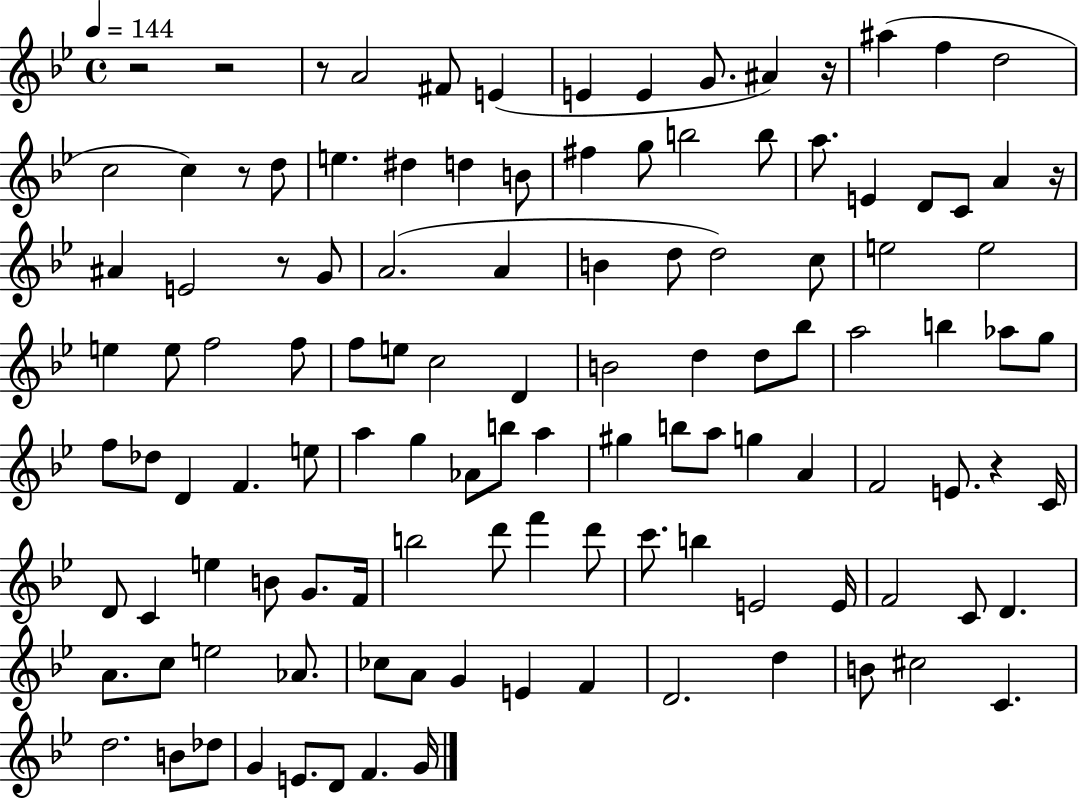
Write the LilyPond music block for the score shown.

{
  \clef treble
  \time 4/4
  \defaultTimeSignature
  \key bes \major
  \tempo 4 = 144
  r2 r2 | r8 a'2 fis'8 e'4( | e'4 e'4 g'8. ais'4) r16 | ais''4( f''4 d''2 | \break c''2 c''4) r8 d''8 | e''4. dis''4 d''4 b'8 | fis''4 g''8 b''2 b''8 | a''8. e'4 d'8 c'8 a'4 r16 | \break ais'4 e'2 r8 g'8 | a'2.( a'4 | b'4 d''8 d''2) c''8 | e''2 e''2 | \break e''4 e''8 f''2 f''8 | f''8 e''8 c''2 d'4 | b'2 d''4 d''8 bes''8 | a''2 b''4 aes''8 g''8 | \break f''8 des''8 d'4 f'4. e''8 | a''4 g''4 aes'8 b''8 a''4 | gis''4 b''8 a''8 g''4 a'4 | f'2 e'8. r4 c'16 | \break d'8 c'4 e''4 b'8 g'8. f'16 | b''2 d'''8 f'''4 d'''8 | c'''8. b''4 e'2 e'16 | f'2 c'8 d'4. | \break a'8. c''8 e''2 aes'8. | ces''8 a'8 g'4 e'4 f'4 | d'2. d''4 | b'8 cis''2 c'4. | \break d''2. b'8 des''8 | g'4 e'8. d'8 f'4. g'16 | \bar "|."
}